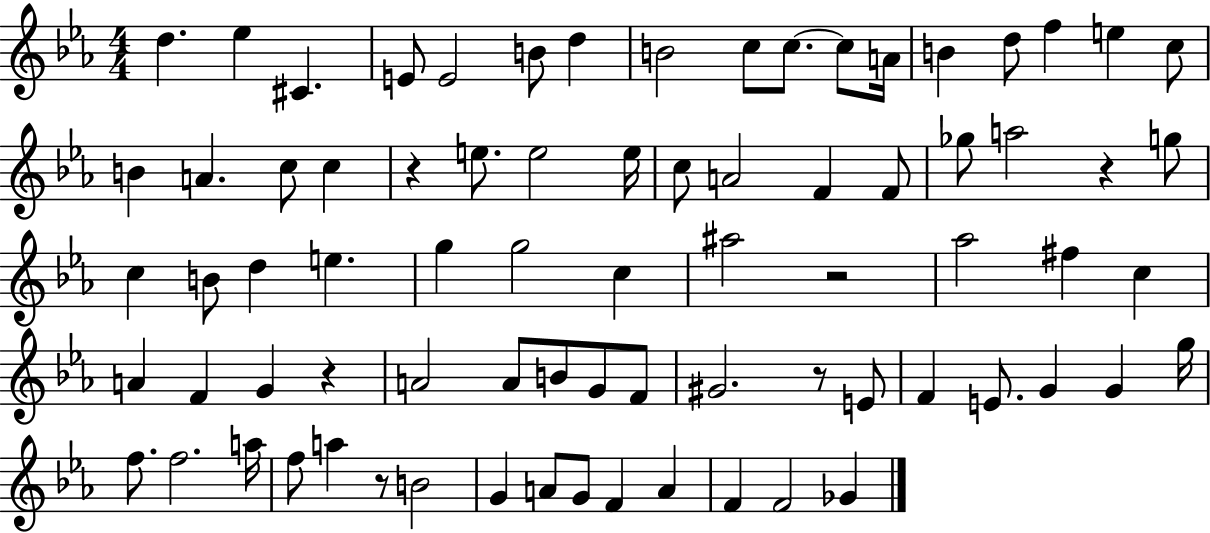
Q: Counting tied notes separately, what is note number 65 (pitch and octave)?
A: A4